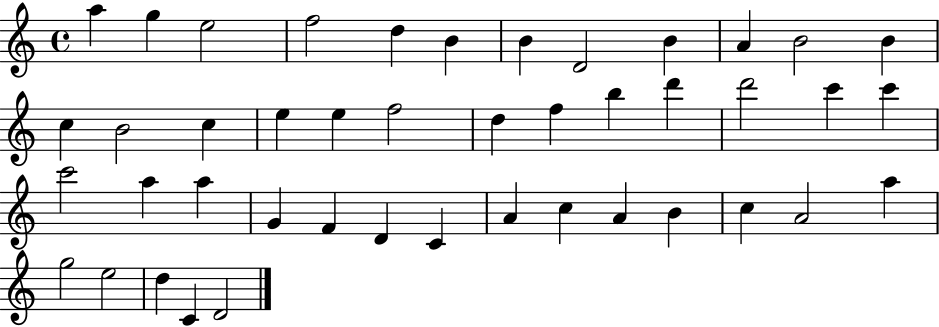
X:1
T:
M:C
L:1/8
K:C
a2 g2 e4 | f4 d2 B2 | B2 D4 B2 | A2 B4 B2 |
c2 B4 c2 | e2 e2 f4 | d2 f2 b2 d'2 | d'4 c'2 c'2 |
c'4 a2 a2 | G2 F2 D2 C2 | A2 c2 A2 B2 | c2 A4 a2 |
g4 e4 | d2 C2 D4 |]